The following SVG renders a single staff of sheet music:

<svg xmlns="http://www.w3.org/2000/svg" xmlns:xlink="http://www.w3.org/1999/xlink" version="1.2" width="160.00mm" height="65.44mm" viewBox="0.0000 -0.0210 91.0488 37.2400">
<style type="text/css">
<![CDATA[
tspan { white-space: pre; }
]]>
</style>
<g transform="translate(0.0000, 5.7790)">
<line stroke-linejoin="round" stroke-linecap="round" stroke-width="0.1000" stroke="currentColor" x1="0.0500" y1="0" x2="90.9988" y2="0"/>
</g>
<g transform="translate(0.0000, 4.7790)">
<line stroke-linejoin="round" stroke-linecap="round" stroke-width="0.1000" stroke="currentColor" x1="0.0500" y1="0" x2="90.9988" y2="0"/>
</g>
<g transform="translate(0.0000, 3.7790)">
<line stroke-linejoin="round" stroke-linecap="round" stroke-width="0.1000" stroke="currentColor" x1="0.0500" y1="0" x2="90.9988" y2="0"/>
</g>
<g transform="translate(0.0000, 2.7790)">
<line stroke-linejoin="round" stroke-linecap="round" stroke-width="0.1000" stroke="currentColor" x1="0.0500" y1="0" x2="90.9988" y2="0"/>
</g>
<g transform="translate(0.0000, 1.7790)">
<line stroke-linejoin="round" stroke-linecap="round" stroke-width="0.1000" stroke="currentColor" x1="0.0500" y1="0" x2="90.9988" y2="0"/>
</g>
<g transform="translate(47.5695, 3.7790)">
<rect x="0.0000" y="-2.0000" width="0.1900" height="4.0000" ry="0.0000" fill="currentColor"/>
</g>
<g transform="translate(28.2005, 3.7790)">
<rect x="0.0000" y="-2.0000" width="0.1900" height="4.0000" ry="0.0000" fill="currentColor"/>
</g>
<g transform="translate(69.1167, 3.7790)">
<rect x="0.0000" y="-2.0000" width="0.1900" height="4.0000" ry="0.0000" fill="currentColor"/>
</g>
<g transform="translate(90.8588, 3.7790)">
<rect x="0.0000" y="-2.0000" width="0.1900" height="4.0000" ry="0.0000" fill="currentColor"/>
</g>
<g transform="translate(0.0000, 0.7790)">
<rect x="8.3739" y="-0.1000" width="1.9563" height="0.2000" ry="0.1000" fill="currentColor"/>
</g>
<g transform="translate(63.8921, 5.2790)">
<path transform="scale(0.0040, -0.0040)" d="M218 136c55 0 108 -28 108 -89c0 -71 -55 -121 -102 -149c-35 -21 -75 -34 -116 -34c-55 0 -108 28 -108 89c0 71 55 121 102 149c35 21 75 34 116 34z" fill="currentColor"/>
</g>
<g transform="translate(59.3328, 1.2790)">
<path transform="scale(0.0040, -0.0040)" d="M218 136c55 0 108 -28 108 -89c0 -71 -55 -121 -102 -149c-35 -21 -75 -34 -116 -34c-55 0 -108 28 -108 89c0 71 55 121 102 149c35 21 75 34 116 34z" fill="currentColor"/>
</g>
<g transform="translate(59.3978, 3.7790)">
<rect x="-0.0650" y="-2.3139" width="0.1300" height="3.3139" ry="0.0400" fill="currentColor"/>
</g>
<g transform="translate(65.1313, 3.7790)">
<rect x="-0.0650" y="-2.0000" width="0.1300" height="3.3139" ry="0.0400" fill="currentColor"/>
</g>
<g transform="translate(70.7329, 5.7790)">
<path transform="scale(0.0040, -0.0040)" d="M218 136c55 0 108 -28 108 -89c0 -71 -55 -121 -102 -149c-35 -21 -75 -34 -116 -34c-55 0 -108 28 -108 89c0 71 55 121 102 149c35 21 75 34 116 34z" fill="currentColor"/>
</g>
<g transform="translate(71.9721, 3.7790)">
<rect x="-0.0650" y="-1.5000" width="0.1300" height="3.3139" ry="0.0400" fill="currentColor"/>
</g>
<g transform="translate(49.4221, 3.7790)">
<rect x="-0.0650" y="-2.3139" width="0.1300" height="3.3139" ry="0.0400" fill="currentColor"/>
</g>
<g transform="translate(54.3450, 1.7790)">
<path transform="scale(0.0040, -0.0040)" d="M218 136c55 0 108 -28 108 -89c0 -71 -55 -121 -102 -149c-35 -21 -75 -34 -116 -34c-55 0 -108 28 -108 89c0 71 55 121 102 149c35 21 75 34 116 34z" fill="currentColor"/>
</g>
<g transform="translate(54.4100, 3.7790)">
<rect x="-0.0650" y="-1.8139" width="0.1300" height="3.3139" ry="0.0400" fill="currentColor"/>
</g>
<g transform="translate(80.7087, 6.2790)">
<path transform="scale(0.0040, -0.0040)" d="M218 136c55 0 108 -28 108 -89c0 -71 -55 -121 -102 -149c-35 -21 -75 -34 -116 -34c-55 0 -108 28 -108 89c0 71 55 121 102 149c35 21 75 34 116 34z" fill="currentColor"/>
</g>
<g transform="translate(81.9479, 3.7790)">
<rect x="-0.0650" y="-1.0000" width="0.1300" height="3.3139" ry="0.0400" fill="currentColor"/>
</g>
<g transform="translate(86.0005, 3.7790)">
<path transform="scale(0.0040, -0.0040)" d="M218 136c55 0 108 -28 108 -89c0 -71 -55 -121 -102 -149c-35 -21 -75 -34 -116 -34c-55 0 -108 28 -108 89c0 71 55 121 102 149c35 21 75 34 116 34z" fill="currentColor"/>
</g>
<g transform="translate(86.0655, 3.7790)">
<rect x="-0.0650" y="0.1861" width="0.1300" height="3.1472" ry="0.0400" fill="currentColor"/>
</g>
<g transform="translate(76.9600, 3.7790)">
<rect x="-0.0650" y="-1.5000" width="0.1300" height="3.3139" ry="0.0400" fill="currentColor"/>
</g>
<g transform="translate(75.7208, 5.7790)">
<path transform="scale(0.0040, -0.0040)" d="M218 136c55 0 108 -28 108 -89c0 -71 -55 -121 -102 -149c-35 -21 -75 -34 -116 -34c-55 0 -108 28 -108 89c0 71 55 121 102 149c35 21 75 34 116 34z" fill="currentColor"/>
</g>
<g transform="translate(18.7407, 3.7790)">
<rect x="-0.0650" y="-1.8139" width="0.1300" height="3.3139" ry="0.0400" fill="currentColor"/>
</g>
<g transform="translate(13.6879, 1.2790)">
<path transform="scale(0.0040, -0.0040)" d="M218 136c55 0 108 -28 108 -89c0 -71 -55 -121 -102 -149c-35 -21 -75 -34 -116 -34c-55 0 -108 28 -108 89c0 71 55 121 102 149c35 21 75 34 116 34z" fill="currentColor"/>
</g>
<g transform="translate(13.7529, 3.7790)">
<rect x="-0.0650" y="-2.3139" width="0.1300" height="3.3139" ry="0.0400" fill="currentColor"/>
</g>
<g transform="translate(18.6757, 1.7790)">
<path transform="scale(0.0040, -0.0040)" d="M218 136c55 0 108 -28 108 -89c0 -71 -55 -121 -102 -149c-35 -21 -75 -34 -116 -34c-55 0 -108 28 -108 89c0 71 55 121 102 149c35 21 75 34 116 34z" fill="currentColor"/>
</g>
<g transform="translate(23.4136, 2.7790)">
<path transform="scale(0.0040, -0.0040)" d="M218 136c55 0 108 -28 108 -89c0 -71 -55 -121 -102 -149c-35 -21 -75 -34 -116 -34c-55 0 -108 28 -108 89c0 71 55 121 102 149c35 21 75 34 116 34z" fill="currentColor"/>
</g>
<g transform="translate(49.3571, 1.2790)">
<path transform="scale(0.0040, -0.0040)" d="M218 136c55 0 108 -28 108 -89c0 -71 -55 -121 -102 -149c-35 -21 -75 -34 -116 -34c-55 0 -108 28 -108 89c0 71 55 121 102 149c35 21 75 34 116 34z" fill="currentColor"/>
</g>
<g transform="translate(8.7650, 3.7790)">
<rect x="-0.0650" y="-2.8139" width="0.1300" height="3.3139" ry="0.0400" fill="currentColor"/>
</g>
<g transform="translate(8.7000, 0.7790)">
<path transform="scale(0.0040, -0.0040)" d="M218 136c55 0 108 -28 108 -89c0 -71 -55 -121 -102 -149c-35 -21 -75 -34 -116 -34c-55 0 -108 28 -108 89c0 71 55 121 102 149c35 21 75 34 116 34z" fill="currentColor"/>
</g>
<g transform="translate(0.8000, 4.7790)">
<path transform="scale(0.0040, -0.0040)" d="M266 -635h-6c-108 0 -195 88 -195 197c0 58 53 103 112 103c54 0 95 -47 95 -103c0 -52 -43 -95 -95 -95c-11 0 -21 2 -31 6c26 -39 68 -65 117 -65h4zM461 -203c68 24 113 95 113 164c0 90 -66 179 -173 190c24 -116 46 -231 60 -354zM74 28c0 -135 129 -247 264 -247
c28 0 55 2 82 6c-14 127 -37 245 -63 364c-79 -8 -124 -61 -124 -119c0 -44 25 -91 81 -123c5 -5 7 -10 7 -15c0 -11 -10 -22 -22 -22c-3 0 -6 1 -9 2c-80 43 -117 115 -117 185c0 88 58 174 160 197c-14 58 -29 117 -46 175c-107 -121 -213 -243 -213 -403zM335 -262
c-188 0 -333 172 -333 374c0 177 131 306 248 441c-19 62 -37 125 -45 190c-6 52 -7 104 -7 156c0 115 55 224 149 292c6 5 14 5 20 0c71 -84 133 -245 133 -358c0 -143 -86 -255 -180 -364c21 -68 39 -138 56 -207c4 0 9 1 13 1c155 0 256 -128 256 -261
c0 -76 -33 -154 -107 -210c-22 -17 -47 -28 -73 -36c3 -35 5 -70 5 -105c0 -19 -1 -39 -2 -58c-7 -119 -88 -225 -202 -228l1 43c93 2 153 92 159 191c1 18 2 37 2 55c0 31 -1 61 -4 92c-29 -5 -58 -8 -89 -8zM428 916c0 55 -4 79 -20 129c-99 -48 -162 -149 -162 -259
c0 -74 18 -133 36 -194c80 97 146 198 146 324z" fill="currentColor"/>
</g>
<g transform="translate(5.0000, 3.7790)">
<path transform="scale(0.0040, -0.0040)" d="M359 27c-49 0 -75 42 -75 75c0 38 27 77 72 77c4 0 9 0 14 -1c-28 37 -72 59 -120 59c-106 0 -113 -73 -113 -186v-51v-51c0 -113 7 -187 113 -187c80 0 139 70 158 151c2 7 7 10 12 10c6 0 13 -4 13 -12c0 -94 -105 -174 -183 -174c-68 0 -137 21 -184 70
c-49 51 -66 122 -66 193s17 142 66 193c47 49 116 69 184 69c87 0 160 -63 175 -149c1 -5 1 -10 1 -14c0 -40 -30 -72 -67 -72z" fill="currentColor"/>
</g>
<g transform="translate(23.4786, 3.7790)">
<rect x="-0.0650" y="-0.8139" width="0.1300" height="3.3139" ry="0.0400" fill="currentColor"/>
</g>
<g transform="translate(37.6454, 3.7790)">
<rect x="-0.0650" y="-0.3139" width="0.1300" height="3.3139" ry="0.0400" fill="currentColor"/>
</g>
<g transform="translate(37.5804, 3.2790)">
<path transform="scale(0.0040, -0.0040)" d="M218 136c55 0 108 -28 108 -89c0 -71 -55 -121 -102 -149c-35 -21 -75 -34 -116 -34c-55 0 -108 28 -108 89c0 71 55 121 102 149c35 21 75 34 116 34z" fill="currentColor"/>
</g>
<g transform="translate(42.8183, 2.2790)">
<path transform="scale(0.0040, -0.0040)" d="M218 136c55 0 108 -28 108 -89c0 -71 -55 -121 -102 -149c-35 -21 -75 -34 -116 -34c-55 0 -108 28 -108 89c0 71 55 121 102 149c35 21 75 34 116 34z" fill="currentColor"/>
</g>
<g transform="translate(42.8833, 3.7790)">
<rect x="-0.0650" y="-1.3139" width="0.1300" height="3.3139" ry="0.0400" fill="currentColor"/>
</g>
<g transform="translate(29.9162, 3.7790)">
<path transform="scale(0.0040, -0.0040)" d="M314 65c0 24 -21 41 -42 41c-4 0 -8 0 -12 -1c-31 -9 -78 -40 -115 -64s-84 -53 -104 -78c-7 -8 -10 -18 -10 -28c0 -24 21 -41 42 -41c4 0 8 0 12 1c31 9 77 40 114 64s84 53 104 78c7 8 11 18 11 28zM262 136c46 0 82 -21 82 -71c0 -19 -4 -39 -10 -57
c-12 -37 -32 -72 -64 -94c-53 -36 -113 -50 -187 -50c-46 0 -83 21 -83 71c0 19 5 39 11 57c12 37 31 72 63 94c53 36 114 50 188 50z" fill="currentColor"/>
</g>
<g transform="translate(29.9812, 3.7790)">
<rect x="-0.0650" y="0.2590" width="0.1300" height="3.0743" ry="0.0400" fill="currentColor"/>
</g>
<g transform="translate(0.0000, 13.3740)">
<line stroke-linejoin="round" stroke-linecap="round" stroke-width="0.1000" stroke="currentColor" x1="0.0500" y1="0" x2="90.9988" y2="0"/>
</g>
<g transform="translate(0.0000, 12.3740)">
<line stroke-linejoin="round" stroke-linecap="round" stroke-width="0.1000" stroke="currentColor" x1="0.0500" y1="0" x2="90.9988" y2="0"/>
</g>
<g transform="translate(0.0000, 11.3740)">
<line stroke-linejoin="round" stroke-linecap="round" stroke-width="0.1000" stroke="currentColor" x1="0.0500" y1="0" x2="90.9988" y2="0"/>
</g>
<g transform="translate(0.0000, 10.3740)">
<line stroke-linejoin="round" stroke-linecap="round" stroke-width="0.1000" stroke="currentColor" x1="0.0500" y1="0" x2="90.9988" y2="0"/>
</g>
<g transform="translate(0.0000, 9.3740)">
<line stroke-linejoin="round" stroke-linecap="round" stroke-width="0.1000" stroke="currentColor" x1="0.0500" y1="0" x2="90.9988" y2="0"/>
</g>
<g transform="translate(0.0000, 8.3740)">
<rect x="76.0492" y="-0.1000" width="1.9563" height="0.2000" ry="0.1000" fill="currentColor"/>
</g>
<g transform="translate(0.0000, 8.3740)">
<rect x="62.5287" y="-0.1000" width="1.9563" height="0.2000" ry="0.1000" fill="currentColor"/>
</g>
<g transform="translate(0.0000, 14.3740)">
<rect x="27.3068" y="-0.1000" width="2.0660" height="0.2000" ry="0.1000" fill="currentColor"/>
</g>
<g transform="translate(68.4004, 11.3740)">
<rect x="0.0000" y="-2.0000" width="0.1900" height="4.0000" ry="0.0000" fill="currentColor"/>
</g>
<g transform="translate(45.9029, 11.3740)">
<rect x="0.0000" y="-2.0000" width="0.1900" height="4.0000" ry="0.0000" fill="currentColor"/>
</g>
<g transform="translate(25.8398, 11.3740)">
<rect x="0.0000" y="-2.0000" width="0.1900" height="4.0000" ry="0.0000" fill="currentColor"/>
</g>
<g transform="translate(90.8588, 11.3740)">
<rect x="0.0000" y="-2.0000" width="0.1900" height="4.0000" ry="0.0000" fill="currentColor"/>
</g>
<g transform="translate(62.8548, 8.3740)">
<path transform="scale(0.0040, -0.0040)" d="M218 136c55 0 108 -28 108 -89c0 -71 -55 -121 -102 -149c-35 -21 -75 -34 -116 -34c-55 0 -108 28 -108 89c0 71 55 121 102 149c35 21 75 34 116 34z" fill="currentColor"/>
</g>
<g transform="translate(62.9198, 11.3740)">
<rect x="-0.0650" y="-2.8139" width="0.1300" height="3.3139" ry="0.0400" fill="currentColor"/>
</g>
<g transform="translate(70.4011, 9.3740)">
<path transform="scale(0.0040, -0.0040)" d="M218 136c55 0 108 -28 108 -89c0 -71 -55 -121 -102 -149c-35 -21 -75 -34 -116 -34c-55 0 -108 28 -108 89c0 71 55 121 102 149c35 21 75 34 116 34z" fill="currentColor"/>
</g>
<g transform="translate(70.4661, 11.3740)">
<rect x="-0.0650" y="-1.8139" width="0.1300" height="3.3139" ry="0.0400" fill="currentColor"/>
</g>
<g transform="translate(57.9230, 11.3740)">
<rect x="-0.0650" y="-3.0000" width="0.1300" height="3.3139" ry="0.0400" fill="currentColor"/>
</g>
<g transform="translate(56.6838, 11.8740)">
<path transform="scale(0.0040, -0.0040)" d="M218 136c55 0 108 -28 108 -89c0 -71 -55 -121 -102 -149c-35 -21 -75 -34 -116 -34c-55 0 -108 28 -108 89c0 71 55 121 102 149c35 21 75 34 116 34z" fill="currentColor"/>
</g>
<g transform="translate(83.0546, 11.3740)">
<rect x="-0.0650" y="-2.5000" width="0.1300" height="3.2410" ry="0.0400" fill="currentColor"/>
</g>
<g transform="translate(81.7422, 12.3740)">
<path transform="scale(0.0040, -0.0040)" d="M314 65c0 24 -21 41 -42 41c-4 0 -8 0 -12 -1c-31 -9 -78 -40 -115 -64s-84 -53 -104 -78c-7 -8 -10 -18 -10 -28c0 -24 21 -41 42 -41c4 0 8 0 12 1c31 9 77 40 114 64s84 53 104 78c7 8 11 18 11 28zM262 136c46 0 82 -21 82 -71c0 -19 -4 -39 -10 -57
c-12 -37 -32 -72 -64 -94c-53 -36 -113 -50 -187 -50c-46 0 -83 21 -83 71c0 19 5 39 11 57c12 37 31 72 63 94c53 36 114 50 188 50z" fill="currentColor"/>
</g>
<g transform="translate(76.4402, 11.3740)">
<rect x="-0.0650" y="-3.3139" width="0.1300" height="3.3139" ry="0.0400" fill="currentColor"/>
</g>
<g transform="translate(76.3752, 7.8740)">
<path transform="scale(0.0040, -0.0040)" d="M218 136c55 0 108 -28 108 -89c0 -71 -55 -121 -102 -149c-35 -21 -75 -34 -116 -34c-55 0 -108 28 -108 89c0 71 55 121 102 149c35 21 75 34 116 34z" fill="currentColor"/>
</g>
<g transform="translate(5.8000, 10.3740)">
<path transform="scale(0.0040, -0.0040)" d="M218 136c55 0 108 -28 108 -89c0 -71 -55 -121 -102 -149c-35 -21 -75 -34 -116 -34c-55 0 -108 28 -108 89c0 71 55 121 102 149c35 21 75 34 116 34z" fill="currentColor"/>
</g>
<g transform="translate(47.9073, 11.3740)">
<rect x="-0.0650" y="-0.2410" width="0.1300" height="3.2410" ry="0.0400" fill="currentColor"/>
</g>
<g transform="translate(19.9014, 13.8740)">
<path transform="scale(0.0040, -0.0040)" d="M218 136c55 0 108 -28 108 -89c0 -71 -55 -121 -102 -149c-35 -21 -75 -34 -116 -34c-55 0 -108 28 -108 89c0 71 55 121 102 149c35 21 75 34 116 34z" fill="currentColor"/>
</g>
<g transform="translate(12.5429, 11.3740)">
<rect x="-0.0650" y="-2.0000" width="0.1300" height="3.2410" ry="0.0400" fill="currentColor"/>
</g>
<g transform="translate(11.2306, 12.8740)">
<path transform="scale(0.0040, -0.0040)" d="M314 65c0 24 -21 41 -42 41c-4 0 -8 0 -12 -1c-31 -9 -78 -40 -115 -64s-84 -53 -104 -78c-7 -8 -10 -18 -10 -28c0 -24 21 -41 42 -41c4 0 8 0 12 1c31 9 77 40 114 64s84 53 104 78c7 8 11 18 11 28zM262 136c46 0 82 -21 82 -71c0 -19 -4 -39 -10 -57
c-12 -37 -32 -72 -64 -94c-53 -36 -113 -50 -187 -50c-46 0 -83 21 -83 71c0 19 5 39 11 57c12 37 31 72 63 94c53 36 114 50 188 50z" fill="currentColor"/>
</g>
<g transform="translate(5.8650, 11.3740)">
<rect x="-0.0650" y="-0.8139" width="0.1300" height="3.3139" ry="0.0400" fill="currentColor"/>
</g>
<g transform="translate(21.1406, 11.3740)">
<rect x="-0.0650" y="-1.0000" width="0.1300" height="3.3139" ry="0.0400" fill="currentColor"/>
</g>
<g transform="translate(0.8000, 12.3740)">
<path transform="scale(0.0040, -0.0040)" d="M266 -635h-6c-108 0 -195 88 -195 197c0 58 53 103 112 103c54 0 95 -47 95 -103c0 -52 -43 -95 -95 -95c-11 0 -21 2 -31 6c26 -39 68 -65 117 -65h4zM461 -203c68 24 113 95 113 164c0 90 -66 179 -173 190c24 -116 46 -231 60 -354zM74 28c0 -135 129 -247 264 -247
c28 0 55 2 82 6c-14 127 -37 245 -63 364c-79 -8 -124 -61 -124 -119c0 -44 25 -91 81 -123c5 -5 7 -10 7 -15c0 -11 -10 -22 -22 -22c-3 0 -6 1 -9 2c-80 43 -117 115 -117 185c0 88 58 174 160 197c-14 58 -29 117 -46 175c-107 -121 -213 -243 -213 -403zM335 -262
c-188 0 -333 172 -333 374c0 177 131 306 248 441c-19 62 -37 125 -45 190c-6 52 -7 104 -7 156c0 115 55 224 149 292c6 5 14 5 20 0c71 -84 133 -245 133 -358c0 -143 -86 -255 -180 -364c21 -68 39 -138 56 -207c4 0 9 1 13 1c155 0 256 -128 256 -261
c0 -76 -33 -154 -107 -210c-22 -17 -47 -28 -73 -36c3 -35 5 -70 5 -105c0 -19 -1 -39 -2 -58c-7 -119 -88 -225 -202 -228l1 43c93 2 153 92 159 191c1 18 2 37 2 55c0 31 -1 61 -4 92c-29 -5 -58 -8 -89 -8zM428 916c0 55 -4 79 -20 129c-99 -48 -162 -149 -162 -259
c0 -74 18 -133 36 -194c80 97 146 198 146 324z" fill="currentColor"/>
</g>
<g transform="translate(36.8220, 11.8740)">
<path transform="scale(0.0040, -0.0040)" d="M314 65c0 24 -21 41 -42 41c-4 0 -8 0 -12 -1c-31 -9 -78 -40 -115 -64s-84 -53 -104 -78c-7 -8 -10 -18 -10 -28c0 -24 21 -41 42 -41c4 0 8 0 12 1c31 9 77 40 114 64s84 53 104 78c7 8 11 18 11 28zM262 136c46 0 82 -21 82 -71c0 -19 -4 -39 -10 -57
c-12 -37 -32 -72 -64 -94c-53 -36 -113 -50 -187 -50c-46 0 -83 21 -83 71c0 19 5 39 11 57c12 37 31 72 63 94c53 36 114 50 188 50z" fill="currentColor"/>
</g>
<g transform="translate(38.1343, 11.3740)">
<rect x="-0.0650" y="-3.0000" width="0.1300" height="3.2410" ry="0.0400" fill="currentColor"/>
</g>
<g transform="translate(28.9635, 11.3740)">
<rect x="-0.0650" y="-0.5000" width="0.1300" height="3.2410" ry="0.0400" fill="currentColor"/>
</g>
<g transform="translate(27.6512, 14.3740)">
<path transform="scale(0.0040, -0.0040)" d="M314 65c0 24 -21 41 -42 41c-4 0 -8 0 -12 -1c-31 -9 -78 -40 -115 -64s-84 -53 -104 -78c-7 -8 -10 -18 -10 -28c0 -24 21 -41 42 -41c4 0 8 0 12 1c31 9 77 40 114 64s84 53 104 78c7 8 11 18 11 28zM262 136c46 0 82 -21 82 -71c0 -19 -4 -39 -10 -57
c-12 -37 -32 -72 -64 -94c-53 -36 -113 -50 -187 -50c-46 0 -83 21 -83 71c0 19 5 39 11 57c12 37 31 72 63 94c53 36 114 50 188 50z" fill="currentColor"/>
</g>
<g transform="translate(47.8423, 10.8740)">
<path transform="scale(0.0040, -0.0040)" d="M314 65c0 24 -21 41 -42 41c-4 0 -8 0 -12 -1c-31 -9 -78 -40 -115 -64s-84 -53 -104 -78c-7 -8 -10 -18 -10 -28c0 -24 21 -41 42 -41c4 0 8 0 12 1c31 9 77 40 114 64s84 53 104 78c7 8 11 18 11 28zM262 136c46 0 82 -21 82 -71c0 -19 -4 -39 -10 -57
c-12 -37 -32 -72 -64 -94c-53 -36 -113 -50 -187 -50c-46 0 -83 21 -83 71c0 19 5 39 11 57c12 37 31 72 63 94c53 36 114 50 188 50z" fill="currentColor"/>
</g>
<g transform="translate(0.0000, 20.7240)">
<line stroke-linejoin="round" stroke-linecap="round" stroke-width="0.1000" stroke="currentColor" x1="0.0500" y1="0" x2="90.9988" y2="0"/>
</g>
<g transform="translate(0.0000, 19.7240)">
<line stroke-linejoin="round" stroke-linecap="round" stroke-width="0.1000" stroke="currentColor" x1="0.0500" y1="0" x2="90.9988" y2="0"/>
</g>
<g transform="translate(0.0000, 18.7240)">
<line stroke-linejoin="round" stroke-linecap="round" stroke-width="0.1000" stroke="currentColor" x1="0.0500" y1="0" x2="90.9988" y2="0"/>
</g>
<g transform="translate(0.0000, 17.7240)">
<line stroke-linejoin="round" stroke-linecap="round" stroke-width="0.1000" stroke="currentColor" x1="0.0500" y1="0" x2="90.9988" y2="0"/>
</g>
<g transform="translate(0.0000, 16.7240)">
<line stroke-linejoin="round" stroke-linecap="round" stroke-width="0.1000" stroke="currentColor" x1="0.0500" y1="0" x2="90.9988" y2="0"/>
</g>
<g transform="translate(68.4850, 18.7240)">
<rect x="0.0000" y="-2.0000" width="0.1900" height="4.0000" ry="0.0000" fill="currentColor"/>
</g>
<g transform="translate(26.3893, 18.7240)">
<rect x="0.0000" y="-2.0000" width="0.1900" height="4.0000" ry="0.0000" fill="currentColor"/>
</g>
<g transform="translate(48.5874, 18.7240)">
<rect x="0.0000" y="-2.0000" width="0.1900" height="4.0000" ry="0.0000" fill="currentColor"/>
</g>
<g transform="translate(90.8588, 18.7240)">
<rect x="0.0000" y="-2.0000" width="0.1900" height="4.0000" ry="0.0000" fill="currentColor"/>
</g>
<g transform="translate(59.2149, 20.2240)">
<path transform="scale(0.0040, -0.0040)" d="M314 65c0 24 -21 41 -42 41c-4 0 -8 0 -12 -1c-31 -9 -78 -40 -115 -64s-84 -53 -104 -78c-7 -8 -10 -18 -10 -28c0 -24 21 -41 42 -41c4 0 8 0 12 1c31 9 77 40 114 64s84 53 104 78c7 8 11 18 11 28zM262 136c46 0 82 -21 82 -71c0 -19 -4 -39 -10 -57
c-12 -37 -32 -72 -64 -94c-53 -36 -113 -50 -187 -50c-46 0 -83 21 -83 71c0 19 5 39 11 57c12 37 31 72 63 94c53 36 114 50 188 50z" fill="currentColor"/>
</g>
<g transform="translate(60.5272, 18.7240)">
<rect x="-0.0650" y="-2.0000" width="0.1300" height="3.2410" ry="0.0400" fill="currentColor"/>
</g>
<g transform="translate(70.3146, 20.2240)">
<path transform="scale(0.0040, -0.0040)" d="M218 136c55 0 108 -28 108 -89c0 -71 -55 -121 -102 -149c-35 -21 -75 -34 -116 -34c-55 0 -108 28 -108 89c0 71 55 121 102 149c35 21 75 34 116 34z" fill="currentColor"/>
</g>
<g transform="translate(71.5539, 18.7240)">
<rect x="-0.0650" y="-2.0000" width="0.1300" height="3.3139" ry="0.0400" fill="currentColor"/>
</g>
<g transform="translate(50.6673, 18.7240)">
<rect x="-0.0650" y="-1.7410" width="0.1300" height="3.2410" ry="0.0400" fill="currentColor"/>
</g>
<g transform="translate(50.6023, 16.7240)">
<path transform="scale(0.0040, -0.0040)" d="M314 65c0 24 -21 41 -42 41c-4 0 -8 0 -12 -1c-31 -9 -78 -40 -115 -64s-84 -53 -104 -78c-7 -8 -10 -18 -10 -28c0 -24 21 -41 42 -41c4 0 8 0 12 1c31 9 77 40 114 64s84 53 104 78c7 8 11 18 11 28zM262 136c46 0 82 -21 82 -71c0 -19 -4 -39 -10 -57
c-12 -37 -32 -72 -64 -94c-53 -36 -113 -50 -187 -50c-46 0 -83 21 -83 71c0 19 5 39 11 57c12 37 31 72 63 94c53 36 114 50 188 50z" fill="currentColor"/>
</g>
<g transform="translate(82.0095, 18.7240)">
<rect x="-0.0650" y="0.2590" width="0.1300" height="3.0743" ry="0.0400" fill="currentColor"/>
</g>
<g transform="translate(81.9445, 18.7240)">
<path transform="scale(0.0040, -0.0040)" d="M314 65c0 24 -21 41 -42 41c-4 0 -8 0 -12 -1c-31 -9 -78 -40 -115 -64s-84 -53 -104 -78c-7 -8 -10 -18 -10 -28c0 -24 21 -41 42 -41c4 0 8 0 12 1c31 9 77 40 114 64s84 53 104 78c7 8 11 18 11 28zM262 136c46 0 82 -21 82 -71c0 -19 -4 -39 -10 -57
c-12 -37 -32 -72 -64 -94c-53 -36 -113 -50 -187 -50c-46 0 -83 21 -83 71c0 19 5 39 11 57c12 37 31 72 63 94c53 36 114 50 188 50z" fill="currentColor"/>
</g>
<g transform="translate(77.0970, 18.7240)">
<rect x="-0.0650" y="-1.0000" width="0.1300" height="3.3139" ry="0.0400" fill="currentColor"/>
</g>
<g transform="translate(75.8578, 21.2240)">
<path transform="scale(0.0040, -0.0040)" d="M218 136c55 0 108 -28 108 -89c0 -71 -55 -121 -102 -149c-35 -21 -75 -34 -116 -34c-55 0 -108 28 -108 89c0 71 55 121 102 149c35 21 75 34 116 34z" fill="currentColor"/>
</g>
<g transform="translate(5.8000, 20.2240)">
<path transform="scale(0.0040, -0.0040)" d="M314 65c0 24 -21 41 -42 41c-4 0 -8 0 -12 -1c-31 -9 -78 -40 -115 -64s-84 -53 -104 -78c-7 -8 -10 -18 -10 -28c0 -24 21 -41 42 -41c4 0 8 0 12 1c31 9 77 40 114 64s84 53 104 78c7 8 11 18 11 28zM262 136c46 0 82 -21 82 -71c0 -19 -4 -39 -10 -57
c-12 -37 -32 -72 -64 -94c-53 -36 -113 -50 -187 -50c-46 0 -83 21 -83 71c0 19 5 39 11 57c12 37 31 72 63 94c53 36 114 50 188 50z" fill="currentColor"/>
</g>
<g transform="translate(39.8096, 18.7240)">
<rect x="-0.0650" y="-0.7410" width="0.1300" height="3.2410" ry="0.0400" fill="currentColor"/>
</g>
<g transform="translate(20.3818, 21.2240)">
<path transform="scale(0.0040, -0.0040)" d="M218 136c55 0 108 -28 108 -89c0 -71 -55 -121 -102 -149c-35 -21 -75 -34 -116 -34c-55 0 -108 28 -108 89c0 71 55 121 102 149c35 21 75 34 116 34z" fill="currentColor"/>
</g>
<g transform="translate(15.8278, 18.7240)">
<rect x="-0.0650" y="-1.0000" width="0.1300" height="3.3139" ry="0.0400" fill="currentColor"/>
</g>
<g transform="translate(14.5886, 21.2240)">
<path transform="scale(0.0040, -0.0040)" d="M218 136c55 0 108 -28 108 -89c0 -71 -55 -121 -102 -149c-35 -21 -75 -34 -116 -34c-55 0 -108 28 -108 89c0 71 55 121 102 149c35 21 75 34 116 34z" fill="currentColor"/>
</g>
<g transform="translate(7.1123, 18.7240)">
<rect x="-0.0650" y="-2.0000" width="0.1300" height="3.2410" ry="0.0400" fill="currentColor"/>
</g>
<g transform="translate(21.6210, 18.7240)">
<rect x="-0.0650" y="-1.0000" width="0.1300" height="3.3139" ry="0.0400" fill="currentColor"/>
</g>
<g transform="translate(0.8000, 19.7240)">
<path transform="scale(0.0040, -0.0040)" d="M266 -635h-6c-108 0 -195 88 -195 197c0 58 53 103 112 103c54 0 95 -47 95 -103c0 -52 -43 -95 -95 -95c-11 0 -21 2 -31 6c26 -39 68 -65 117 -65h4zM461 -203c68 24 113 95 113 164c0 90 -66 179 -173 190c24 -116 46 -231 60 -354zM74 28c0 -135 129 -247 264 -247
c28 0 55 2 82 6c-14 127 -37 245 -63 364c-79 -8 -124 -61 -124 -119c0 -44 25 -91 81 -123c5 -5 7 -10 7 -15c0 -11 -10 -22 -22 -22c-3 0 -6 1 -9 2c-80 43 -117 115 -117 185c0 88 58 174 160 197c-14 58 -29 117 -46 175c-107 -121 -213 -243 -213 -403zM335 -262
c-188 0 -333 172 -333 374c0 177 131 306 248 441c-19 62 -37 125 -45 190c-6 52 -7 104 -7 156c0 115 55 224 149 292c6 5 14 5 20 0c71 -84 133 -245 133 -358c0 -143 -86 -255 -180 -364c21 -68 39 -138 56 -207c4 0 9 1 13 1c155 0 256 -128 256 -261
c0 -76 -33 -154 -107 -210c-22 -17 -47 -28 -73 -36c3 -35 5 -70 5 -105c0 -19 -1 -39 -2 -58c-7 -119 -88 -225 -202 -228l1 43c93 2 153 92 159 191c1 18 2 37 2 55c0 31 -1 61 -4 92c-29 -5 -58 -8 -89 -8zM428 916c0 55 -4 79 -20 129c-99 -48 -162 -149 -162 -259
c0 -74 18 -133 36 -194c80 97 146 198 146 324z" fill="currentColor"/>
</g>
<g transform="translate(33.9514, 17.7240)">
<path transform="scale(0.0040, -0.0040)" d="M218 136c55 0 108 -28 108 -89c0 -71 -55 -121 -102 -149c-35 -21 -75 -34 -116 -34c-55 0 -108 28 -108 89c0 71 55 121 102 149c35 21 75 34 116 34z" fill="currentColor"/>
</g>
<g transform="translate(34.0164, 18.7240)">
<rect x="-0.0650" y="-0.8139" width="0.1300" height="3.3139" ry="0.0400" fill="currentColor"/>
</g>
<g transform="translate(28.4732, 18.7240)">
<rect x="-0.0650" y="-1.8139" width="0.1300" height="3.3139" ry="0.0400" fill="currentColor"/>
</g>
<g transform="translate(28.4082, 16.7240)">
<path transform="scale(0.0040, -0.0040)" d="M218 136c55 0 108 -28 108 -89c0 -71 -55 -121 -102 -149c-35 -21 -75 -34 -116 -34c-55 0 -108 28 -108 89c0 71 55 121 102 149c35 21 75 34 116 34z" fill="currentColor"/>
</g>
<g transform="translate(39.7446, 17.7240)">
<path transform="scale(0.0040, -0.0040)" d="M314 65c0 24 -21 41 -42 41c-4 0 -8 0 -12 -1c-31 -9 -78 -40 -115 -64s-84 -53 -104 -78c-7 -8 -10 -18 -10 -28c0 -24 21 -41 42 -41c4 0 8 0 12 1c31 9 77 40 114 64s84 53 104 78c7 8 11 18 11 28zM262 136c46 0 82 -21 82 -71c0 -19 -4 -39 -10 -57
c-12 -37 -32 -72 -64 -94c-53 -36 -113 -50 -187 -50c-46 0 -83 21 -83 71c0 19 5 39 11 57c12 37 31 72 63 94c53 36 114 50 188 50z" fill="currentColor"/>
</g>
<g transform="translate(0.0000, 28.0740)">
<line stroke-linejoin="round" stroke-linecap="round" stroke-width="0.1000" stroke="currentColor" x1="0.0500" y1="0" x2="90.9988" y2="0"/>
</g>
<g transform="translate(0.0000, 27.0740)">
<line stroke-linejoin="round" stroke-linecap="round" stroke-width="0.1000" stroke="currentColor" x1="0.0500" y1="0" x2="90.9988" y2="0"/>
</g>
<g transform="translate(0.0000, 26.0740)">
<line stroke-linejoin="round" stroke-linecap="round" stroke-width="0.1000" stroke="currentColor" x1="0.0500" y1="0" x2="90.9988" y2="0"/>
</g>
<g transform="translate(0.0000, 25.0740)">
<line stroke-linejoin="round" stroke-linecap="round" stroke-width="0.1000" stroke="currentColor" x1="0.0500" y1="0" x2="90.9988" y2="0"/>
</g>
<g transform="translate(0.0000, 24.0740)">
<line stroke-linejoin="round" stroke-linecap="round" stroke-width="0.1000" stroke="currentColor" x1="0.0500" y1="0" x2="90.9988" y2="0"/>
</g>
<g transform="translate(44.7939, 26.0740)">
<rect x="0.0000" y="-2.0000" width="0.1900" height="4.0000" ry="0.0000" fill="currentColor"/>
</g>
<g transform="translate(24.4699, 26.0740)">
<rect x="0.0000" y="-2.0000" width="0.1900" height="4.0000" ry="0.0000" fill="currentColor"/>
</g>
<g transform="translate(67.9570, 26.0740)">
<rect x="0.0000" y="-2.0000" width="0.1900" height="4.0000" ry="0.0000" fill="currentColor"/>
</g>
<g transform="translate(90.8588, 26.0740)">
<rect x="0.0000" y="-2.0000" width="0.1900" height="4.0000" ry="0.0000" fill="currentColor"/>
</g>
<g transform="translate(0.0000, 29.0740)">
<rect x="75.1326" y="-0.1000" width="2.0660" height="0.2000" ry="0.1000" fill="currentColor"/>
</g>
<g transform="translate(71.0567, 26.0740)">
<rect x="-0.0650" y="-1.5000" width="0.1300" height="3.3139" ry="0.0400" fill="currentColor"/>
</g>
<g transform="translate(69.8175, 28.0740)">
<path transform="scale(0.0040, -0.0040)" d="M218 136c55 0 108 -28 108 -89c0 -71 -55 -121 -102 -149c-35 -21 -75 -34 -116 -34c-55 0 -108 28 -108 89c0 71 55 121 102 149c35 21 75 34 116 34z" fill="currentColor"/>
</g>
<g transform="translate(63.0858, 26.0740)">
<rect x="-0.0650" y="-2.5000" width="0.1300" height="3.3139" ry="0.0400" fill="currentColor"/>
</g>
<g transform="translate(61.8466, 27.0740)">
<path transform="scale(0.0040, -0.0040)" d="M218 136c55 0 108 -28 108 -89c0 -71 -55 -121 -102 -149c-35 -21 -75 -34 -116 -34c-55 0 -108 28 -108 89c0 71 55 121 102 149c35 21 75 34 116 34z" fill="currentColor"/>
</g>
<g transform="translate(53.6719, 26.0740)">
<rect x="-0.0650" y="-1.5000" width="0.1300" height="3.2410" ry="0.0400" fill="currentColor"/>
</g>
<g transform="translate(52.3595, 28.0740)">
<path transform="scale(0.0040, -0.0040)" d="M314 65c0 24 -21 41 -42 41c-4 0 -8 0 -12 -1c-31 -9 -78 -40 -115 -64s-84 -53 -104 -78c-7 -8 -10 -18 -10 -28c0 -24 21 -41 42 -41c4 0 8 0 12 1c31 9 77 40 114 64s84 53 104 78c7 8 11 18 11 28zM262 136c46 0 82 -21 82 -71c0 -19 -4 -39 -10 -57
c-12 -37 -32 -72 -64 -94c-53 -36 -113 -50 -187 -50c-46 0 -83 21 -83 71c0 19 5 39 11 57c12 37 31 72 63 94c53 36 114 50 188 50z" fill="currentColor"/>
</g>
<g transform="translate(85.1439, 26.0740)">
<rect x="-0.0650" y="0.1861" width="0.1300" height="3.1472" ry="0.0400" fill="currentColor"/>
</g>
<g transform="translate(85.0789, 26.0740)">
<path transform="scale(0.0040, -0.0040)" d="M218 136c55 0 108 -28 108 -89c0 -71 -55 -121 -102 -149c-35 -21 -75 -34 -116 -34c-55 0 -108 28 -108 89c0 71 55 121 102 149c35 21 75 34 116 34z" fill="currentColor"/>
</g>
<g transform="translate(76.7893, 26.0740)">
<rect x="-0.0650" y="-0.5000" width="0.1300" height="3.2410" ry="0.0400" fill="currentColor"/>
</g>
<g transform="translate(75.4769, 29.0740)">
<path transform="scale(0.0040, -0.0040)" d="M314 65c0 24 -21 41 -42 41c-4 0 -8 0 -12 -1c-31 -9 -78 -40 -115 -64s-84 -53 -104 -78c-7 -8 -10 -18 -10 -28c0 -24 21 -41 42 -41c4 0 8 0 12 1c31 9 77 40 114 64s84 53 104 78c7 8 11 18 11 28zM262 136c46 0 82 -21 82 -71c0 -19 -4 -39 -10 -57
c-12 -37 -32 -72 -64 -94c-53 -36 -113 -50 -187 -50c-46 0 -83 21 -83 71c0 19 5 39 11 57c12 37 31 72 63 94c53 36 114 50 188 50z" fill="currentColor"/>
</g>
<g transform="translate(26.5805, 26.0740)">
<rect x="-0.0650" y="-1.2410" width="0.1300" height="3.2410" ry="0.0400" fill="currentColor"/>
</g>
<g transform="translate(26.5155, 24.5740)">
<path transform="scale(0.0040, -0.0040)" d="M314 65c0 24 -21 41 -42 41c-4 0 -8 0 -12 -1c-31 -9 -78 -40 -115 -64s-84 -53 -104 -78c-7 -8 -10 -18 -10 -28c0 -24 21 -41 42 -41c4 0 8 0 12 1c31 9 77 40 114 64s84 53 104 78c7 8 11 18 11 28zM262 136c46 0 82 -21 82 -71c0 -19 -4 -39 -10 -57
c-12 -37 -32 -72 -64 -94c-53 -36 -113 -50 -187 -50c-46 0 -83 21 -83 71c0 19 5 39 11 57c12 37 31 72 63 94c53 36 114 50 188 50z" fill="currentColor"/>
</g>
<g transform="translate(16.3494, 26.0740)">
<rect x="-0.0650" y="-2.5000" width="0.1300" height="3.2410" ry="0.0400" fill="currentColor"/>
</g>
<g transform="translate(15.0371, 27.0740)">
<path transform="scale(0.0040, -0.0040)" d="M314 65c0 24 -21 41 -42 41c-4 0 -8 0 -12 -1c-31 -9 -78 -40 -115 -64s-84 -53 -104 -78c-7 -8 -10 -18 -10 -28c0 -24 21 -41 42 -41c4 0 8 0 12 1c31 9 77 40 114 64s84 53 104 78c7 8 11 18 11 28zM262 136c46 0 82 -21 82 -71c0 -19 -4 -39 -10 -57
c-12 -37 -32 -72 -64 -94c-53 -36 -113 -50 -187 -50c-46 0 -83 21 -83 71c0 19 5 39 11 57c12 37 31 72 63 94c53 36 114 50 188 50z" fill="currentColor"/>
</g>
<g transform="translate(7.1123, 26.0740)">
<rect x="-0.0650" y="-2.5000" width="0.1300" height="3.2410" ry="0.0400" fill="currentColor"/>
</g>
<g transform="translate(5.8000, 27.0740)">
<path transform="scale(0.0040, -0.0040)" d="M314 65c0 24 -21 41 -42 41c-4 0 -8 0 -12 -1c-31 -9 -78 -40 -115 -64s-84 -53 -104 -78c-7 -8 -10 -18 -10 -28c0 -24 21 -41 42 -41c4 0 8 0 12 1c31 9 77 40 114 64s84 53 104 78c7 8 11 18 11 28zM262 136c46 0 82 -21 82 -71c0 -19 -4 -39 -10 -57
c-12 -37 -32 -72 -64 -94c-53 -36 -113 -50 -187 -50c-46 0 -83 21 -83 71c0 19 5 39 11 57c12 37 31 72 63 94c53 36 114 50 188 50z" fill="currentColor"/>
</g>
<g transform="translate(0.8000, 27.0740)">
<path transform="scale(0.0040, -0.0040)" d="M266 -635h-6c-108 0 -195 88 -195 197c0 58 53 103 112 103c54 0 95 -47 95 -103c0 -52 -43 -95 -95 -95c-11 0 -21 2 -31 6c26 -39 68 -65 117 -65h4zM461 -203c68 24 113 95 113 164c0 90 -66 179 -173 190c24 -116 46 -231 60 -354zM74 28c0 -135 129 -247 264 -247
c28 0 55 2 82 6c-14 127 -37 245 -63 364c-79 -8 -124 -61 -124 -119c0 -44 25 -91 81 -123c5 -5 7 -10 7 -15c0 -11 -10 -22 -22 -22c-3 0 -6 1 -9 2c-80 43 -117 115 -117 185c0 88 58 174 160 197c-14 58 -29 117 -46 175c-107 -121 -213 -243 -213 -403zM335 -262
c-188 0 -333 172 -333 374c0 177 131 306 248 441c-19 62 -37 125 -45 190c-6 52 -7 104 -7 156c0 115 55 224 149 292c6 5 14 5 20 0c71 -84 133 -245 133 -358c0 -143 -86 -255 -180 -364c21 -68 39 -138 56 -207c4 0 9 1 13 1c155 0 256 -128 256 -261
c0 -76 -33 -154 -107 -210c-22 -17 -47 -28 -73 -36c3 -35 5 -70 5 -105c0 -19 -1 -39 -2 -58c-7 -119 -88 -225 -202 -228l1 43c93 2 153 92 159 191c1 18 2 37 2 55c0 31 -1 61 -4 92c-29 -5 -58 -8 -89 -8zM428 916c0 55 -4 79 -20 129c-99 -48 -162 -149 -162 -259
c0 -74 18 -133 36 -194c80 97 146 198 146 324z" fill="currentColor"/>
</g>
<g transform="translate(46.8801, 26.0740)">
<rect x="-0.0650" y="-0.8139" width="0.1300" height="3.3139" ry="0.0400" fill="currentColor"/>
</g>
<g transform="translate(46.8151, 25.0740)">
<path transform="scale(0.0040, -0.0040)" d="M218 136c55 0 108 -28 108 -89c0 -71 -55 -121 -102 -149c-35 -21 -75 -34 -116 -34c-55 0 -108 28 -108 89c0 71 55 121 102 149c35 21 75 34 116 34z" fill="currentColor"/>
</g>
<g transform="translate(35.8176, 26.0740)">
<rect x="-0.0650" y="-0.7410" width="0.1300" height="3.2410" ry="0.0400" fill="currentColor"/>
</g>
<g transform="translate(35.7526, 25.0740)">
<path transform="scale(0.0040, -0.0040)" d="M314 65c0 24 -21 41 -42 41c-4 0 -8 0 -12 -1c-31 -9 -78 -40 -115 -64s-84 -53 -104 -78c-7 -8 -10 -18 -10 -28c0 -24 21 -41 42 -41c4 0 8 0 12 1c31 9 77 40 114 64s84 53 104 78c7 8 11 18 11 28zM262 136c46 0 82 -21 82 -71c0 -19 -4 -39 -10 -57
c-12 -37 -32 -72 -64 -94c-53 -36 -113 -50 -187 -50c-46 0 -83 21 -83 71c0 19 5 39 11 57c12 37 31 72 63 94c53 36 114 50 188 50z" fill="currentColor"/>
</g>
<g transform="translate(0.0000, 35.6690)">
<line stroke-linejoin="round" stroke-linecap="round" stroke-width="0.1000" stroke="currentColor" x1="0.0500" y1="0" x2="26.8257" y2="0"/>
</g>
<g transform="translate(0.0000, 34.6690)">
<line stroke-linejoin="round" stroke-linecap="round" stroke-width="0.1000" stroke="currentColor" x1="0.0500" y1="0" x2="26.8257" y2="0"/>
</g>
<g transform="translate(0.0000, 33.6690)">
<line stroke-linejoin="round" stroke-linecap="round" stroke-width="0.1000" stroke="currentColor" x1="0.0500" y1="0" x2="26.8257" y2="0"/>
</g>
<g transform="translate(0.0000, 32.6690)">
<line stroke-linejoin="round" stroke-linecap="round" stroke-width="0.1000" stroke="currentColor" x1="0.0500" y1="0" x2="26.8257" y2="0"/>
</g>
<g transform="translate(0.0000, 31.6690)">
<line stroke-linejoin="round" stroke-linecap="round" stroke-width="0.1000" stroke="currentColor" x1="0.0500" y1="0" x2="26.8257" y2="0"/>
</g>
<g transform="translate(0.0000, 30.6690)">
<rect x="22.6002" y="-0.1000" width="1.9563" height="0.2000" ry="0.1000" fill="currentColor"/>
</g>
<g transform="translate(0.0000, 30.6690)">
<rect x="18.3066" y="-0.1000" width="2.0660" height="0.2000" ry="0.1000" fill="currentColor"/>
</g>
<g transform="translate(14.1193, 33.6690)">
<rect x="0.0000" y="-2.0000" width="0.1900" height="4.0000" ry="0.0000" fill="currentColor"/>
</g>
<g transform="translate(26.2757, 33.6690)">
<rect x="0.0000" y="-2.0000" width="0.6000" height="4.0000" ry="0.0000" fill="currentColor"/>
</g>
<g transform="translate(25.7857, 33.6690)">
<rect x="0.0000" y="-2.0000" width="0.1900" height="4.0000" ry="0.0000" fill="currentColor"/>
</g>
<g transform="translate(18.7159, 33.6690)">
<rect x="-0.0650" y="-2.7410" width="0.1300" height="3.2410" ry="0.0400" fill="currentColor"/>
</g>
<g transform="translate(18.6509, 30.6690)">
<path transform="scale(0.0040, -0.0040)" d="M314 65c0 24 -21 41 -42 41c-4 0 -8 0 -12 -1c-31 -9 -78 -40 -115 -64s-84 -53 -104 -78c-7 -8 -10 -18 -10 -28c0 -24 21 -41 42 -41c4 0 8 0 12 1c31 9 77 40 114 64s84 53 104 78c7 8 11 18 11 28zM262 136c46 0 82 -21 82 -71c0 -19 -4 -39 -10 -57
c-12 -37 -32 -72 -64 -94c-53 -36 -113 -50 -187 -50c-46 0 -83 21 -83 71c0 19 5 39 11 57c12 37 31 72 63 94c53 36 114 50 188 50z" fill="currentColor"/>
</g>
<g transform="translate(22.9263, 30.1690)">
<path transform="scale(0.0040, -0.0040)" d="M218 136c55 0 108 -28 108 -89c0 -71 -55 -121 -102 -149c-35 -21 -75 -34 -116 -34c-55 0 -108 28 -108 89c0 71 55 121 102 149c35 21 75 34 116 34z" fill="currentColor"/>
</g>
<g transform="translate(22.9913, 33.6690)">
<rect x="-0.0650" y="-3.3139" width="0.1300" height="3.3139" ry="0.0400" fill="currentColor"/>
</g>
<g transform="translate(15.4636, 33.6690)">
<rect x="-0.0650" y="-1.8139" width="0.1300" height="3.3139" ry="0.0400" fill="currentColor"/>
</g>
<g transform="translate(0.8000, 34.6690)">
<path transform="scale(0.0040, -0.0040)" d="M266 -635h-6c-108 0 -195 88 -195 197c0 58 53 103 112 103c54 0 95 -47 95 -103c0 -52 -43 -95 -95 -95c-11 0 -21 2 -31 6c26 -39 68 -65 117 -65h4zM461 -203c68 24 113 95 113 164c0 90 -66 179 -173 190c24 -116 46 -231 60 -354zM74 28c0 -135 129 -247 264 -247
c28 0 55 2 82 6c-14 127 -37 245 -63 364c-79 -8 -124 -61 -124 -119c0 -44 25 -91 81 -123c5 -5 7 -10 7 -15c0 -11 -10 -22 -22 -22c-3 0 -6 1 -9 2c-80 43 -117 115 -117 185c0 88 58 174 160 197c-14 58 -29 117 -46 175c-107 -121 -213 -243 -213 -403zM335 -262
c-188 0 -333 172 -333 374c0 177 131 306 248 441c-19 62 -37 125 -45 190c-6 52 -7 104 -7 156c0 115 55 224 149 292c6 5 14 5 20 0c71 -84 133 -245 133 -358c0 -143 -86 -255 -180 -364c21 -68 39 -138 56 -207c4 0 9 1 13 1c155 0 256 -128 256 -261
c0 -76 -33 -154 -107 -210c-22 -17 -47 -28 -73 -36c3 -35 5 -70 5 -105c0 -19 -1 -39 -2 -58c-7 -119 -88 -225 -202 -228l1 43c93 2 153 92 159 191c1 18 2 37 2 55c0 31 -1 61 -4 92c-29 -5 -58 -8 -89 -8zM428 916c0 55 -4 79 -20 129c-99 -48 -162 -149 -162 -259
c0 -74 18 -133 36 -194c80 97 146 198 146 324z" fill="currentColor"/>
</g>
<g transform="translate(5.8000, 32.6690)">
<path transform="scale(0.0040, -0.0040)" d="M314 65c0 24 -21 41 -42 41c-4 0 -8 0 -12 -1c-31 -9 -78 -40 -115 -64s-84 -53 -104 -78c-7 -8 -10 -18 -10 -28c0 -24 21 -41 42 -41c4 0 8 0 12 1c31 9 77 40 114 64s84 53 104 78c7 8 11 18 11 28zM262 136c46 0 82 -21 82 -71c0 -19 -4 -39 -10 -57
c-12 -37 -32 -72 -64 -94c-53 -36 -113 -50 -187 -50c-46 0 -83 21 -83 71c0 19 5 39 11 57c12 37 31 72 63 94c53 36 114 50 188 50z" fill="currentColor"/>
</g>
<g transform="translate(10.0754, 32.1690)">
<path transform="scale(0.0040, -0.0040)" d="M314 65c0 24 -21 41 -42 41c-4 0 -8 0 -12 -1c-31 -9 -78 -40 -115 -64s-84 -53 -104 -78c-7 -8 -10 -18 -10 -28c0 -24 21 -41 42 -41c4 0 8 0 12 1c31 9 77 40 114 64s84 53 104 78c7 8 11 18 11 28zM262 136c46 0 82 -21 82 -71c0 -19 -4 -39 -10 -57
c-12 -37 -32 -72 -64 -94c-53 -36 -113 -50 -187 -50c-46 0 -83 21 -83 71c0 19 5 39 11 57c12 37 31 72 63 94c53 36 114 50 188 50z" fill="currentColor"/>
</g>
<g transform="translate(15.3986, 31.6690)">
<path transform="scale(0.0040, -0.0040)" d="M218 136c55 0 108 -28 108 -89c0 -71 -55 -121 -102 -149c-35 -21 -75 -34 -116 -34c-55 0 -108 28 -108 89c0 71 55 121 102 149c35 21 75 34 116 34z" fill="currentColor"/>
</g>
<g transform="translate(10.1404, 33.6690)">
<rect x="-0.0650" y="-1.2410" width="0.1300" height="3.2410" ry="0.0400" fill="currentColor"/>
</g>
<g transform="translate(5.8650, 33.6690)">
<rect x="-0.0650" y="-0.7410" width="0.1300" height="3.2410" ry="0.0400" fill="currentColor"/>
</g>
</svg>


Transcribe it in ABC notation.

X:1
T:
M:C
L:1/8
K:C
a2 g2 f2 d2 | B4 c2 e2 | g2 f2 g2 F2 | E2 E2 D2 B2 |
d2 F4 D2 | C4 A4 | c4 A2 a2 | f2 b2 G4 |
F4 D2 D2 | f2 d2 d4 | f4 F4 | F2 D2 B4 |
G4 G4 | e4 d4 | d2 E4 G2 | E2 C4 B2 |
d4 e4 | f2 a4 b2 |]